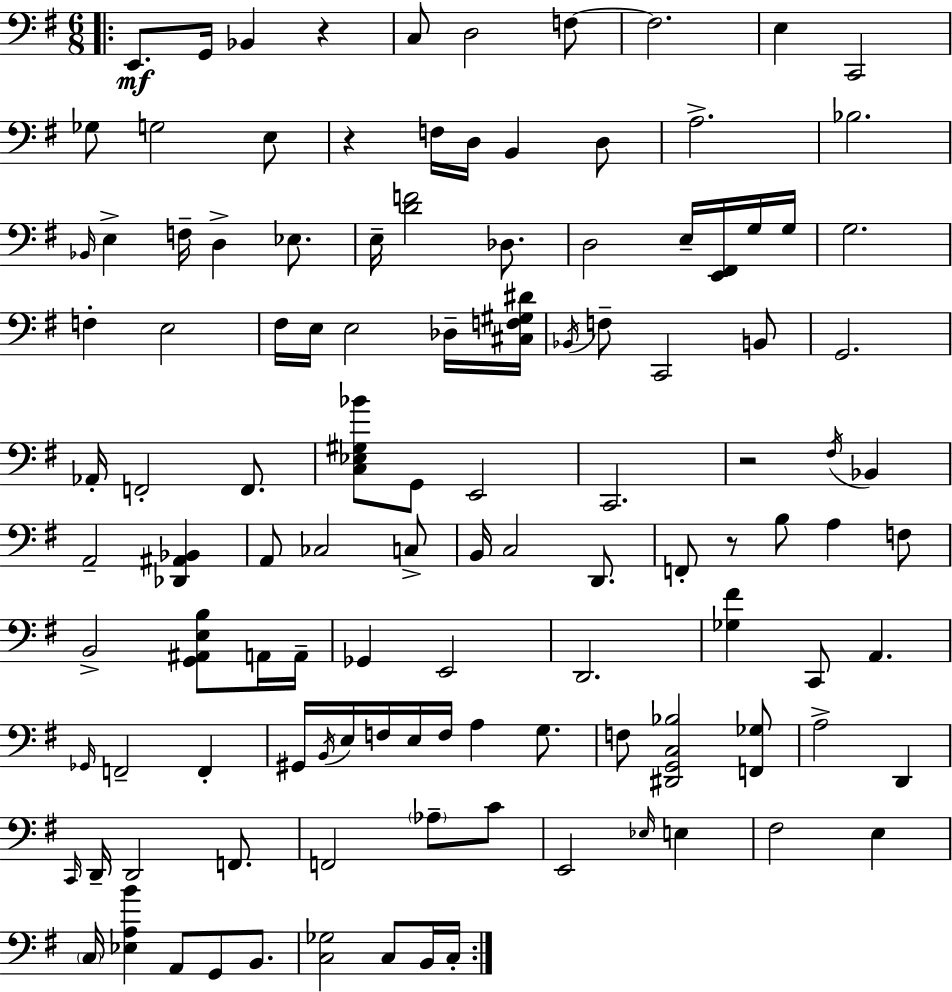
E2/e. G2/s Bb2/q R/q C3/e D3/h F3/e F3/h. E3/q C2/h Gb3/e G3/h E3/e R/q F3/s D3/s B2/q D3/e A3/h. Bb3/h. {Bb2/s} E3/q F3/s D3/q Eb3/e. E3/s [D4,F4]/h Db3/e. D3/h E3/s [E2,F#2]/s G3/s G3/s G3/h. F3/q E3/h F#3/s E3/s E3/h Db3/s [C#3,F3,G#3,D#4]/s {Bb2/s} F3/e C2/h B2/e G2/h. Ab2/s F2/h F2/e. [C3,Eb3,G#3,Bb4]/e G2/e E2/h C2/h. R/h {F#3/s} Bb2/q A2/h [Db2,A#2,Bb2]/q A2/e Cb3/h C3/e B2/s C3/h D2/e. F2/e R/e B3/e A3/q F3/e B2/h [G2,A#2,E3,B3]/e A2/s A2/s Gb2/q E2/h D2/h. [Gb3,F#4]/q C2/e A2/q. {Gb2/s} F2/h F2/q G#2/s {B2/s} E3/s F3/s E3/s F3/s A3/q G3/e. F3/e [D#2,G2,C3,Bb3]/h [F2,Gb3]/e A3/h D2/q {C2/s} D2/s D2/h F2/e. F2/h Ab3/e C4/e E2/h {Eb3/s} E3/q F#3/h E3/q C3/s [Eb3,A3,B4]/q A2/e G2/e B2/e. [C3,Gb3]/h C3/e B2/s C3/s